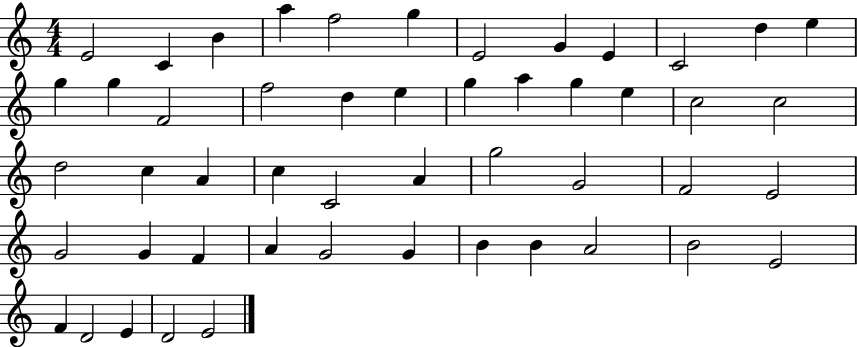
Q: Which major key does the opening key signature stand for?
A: C major